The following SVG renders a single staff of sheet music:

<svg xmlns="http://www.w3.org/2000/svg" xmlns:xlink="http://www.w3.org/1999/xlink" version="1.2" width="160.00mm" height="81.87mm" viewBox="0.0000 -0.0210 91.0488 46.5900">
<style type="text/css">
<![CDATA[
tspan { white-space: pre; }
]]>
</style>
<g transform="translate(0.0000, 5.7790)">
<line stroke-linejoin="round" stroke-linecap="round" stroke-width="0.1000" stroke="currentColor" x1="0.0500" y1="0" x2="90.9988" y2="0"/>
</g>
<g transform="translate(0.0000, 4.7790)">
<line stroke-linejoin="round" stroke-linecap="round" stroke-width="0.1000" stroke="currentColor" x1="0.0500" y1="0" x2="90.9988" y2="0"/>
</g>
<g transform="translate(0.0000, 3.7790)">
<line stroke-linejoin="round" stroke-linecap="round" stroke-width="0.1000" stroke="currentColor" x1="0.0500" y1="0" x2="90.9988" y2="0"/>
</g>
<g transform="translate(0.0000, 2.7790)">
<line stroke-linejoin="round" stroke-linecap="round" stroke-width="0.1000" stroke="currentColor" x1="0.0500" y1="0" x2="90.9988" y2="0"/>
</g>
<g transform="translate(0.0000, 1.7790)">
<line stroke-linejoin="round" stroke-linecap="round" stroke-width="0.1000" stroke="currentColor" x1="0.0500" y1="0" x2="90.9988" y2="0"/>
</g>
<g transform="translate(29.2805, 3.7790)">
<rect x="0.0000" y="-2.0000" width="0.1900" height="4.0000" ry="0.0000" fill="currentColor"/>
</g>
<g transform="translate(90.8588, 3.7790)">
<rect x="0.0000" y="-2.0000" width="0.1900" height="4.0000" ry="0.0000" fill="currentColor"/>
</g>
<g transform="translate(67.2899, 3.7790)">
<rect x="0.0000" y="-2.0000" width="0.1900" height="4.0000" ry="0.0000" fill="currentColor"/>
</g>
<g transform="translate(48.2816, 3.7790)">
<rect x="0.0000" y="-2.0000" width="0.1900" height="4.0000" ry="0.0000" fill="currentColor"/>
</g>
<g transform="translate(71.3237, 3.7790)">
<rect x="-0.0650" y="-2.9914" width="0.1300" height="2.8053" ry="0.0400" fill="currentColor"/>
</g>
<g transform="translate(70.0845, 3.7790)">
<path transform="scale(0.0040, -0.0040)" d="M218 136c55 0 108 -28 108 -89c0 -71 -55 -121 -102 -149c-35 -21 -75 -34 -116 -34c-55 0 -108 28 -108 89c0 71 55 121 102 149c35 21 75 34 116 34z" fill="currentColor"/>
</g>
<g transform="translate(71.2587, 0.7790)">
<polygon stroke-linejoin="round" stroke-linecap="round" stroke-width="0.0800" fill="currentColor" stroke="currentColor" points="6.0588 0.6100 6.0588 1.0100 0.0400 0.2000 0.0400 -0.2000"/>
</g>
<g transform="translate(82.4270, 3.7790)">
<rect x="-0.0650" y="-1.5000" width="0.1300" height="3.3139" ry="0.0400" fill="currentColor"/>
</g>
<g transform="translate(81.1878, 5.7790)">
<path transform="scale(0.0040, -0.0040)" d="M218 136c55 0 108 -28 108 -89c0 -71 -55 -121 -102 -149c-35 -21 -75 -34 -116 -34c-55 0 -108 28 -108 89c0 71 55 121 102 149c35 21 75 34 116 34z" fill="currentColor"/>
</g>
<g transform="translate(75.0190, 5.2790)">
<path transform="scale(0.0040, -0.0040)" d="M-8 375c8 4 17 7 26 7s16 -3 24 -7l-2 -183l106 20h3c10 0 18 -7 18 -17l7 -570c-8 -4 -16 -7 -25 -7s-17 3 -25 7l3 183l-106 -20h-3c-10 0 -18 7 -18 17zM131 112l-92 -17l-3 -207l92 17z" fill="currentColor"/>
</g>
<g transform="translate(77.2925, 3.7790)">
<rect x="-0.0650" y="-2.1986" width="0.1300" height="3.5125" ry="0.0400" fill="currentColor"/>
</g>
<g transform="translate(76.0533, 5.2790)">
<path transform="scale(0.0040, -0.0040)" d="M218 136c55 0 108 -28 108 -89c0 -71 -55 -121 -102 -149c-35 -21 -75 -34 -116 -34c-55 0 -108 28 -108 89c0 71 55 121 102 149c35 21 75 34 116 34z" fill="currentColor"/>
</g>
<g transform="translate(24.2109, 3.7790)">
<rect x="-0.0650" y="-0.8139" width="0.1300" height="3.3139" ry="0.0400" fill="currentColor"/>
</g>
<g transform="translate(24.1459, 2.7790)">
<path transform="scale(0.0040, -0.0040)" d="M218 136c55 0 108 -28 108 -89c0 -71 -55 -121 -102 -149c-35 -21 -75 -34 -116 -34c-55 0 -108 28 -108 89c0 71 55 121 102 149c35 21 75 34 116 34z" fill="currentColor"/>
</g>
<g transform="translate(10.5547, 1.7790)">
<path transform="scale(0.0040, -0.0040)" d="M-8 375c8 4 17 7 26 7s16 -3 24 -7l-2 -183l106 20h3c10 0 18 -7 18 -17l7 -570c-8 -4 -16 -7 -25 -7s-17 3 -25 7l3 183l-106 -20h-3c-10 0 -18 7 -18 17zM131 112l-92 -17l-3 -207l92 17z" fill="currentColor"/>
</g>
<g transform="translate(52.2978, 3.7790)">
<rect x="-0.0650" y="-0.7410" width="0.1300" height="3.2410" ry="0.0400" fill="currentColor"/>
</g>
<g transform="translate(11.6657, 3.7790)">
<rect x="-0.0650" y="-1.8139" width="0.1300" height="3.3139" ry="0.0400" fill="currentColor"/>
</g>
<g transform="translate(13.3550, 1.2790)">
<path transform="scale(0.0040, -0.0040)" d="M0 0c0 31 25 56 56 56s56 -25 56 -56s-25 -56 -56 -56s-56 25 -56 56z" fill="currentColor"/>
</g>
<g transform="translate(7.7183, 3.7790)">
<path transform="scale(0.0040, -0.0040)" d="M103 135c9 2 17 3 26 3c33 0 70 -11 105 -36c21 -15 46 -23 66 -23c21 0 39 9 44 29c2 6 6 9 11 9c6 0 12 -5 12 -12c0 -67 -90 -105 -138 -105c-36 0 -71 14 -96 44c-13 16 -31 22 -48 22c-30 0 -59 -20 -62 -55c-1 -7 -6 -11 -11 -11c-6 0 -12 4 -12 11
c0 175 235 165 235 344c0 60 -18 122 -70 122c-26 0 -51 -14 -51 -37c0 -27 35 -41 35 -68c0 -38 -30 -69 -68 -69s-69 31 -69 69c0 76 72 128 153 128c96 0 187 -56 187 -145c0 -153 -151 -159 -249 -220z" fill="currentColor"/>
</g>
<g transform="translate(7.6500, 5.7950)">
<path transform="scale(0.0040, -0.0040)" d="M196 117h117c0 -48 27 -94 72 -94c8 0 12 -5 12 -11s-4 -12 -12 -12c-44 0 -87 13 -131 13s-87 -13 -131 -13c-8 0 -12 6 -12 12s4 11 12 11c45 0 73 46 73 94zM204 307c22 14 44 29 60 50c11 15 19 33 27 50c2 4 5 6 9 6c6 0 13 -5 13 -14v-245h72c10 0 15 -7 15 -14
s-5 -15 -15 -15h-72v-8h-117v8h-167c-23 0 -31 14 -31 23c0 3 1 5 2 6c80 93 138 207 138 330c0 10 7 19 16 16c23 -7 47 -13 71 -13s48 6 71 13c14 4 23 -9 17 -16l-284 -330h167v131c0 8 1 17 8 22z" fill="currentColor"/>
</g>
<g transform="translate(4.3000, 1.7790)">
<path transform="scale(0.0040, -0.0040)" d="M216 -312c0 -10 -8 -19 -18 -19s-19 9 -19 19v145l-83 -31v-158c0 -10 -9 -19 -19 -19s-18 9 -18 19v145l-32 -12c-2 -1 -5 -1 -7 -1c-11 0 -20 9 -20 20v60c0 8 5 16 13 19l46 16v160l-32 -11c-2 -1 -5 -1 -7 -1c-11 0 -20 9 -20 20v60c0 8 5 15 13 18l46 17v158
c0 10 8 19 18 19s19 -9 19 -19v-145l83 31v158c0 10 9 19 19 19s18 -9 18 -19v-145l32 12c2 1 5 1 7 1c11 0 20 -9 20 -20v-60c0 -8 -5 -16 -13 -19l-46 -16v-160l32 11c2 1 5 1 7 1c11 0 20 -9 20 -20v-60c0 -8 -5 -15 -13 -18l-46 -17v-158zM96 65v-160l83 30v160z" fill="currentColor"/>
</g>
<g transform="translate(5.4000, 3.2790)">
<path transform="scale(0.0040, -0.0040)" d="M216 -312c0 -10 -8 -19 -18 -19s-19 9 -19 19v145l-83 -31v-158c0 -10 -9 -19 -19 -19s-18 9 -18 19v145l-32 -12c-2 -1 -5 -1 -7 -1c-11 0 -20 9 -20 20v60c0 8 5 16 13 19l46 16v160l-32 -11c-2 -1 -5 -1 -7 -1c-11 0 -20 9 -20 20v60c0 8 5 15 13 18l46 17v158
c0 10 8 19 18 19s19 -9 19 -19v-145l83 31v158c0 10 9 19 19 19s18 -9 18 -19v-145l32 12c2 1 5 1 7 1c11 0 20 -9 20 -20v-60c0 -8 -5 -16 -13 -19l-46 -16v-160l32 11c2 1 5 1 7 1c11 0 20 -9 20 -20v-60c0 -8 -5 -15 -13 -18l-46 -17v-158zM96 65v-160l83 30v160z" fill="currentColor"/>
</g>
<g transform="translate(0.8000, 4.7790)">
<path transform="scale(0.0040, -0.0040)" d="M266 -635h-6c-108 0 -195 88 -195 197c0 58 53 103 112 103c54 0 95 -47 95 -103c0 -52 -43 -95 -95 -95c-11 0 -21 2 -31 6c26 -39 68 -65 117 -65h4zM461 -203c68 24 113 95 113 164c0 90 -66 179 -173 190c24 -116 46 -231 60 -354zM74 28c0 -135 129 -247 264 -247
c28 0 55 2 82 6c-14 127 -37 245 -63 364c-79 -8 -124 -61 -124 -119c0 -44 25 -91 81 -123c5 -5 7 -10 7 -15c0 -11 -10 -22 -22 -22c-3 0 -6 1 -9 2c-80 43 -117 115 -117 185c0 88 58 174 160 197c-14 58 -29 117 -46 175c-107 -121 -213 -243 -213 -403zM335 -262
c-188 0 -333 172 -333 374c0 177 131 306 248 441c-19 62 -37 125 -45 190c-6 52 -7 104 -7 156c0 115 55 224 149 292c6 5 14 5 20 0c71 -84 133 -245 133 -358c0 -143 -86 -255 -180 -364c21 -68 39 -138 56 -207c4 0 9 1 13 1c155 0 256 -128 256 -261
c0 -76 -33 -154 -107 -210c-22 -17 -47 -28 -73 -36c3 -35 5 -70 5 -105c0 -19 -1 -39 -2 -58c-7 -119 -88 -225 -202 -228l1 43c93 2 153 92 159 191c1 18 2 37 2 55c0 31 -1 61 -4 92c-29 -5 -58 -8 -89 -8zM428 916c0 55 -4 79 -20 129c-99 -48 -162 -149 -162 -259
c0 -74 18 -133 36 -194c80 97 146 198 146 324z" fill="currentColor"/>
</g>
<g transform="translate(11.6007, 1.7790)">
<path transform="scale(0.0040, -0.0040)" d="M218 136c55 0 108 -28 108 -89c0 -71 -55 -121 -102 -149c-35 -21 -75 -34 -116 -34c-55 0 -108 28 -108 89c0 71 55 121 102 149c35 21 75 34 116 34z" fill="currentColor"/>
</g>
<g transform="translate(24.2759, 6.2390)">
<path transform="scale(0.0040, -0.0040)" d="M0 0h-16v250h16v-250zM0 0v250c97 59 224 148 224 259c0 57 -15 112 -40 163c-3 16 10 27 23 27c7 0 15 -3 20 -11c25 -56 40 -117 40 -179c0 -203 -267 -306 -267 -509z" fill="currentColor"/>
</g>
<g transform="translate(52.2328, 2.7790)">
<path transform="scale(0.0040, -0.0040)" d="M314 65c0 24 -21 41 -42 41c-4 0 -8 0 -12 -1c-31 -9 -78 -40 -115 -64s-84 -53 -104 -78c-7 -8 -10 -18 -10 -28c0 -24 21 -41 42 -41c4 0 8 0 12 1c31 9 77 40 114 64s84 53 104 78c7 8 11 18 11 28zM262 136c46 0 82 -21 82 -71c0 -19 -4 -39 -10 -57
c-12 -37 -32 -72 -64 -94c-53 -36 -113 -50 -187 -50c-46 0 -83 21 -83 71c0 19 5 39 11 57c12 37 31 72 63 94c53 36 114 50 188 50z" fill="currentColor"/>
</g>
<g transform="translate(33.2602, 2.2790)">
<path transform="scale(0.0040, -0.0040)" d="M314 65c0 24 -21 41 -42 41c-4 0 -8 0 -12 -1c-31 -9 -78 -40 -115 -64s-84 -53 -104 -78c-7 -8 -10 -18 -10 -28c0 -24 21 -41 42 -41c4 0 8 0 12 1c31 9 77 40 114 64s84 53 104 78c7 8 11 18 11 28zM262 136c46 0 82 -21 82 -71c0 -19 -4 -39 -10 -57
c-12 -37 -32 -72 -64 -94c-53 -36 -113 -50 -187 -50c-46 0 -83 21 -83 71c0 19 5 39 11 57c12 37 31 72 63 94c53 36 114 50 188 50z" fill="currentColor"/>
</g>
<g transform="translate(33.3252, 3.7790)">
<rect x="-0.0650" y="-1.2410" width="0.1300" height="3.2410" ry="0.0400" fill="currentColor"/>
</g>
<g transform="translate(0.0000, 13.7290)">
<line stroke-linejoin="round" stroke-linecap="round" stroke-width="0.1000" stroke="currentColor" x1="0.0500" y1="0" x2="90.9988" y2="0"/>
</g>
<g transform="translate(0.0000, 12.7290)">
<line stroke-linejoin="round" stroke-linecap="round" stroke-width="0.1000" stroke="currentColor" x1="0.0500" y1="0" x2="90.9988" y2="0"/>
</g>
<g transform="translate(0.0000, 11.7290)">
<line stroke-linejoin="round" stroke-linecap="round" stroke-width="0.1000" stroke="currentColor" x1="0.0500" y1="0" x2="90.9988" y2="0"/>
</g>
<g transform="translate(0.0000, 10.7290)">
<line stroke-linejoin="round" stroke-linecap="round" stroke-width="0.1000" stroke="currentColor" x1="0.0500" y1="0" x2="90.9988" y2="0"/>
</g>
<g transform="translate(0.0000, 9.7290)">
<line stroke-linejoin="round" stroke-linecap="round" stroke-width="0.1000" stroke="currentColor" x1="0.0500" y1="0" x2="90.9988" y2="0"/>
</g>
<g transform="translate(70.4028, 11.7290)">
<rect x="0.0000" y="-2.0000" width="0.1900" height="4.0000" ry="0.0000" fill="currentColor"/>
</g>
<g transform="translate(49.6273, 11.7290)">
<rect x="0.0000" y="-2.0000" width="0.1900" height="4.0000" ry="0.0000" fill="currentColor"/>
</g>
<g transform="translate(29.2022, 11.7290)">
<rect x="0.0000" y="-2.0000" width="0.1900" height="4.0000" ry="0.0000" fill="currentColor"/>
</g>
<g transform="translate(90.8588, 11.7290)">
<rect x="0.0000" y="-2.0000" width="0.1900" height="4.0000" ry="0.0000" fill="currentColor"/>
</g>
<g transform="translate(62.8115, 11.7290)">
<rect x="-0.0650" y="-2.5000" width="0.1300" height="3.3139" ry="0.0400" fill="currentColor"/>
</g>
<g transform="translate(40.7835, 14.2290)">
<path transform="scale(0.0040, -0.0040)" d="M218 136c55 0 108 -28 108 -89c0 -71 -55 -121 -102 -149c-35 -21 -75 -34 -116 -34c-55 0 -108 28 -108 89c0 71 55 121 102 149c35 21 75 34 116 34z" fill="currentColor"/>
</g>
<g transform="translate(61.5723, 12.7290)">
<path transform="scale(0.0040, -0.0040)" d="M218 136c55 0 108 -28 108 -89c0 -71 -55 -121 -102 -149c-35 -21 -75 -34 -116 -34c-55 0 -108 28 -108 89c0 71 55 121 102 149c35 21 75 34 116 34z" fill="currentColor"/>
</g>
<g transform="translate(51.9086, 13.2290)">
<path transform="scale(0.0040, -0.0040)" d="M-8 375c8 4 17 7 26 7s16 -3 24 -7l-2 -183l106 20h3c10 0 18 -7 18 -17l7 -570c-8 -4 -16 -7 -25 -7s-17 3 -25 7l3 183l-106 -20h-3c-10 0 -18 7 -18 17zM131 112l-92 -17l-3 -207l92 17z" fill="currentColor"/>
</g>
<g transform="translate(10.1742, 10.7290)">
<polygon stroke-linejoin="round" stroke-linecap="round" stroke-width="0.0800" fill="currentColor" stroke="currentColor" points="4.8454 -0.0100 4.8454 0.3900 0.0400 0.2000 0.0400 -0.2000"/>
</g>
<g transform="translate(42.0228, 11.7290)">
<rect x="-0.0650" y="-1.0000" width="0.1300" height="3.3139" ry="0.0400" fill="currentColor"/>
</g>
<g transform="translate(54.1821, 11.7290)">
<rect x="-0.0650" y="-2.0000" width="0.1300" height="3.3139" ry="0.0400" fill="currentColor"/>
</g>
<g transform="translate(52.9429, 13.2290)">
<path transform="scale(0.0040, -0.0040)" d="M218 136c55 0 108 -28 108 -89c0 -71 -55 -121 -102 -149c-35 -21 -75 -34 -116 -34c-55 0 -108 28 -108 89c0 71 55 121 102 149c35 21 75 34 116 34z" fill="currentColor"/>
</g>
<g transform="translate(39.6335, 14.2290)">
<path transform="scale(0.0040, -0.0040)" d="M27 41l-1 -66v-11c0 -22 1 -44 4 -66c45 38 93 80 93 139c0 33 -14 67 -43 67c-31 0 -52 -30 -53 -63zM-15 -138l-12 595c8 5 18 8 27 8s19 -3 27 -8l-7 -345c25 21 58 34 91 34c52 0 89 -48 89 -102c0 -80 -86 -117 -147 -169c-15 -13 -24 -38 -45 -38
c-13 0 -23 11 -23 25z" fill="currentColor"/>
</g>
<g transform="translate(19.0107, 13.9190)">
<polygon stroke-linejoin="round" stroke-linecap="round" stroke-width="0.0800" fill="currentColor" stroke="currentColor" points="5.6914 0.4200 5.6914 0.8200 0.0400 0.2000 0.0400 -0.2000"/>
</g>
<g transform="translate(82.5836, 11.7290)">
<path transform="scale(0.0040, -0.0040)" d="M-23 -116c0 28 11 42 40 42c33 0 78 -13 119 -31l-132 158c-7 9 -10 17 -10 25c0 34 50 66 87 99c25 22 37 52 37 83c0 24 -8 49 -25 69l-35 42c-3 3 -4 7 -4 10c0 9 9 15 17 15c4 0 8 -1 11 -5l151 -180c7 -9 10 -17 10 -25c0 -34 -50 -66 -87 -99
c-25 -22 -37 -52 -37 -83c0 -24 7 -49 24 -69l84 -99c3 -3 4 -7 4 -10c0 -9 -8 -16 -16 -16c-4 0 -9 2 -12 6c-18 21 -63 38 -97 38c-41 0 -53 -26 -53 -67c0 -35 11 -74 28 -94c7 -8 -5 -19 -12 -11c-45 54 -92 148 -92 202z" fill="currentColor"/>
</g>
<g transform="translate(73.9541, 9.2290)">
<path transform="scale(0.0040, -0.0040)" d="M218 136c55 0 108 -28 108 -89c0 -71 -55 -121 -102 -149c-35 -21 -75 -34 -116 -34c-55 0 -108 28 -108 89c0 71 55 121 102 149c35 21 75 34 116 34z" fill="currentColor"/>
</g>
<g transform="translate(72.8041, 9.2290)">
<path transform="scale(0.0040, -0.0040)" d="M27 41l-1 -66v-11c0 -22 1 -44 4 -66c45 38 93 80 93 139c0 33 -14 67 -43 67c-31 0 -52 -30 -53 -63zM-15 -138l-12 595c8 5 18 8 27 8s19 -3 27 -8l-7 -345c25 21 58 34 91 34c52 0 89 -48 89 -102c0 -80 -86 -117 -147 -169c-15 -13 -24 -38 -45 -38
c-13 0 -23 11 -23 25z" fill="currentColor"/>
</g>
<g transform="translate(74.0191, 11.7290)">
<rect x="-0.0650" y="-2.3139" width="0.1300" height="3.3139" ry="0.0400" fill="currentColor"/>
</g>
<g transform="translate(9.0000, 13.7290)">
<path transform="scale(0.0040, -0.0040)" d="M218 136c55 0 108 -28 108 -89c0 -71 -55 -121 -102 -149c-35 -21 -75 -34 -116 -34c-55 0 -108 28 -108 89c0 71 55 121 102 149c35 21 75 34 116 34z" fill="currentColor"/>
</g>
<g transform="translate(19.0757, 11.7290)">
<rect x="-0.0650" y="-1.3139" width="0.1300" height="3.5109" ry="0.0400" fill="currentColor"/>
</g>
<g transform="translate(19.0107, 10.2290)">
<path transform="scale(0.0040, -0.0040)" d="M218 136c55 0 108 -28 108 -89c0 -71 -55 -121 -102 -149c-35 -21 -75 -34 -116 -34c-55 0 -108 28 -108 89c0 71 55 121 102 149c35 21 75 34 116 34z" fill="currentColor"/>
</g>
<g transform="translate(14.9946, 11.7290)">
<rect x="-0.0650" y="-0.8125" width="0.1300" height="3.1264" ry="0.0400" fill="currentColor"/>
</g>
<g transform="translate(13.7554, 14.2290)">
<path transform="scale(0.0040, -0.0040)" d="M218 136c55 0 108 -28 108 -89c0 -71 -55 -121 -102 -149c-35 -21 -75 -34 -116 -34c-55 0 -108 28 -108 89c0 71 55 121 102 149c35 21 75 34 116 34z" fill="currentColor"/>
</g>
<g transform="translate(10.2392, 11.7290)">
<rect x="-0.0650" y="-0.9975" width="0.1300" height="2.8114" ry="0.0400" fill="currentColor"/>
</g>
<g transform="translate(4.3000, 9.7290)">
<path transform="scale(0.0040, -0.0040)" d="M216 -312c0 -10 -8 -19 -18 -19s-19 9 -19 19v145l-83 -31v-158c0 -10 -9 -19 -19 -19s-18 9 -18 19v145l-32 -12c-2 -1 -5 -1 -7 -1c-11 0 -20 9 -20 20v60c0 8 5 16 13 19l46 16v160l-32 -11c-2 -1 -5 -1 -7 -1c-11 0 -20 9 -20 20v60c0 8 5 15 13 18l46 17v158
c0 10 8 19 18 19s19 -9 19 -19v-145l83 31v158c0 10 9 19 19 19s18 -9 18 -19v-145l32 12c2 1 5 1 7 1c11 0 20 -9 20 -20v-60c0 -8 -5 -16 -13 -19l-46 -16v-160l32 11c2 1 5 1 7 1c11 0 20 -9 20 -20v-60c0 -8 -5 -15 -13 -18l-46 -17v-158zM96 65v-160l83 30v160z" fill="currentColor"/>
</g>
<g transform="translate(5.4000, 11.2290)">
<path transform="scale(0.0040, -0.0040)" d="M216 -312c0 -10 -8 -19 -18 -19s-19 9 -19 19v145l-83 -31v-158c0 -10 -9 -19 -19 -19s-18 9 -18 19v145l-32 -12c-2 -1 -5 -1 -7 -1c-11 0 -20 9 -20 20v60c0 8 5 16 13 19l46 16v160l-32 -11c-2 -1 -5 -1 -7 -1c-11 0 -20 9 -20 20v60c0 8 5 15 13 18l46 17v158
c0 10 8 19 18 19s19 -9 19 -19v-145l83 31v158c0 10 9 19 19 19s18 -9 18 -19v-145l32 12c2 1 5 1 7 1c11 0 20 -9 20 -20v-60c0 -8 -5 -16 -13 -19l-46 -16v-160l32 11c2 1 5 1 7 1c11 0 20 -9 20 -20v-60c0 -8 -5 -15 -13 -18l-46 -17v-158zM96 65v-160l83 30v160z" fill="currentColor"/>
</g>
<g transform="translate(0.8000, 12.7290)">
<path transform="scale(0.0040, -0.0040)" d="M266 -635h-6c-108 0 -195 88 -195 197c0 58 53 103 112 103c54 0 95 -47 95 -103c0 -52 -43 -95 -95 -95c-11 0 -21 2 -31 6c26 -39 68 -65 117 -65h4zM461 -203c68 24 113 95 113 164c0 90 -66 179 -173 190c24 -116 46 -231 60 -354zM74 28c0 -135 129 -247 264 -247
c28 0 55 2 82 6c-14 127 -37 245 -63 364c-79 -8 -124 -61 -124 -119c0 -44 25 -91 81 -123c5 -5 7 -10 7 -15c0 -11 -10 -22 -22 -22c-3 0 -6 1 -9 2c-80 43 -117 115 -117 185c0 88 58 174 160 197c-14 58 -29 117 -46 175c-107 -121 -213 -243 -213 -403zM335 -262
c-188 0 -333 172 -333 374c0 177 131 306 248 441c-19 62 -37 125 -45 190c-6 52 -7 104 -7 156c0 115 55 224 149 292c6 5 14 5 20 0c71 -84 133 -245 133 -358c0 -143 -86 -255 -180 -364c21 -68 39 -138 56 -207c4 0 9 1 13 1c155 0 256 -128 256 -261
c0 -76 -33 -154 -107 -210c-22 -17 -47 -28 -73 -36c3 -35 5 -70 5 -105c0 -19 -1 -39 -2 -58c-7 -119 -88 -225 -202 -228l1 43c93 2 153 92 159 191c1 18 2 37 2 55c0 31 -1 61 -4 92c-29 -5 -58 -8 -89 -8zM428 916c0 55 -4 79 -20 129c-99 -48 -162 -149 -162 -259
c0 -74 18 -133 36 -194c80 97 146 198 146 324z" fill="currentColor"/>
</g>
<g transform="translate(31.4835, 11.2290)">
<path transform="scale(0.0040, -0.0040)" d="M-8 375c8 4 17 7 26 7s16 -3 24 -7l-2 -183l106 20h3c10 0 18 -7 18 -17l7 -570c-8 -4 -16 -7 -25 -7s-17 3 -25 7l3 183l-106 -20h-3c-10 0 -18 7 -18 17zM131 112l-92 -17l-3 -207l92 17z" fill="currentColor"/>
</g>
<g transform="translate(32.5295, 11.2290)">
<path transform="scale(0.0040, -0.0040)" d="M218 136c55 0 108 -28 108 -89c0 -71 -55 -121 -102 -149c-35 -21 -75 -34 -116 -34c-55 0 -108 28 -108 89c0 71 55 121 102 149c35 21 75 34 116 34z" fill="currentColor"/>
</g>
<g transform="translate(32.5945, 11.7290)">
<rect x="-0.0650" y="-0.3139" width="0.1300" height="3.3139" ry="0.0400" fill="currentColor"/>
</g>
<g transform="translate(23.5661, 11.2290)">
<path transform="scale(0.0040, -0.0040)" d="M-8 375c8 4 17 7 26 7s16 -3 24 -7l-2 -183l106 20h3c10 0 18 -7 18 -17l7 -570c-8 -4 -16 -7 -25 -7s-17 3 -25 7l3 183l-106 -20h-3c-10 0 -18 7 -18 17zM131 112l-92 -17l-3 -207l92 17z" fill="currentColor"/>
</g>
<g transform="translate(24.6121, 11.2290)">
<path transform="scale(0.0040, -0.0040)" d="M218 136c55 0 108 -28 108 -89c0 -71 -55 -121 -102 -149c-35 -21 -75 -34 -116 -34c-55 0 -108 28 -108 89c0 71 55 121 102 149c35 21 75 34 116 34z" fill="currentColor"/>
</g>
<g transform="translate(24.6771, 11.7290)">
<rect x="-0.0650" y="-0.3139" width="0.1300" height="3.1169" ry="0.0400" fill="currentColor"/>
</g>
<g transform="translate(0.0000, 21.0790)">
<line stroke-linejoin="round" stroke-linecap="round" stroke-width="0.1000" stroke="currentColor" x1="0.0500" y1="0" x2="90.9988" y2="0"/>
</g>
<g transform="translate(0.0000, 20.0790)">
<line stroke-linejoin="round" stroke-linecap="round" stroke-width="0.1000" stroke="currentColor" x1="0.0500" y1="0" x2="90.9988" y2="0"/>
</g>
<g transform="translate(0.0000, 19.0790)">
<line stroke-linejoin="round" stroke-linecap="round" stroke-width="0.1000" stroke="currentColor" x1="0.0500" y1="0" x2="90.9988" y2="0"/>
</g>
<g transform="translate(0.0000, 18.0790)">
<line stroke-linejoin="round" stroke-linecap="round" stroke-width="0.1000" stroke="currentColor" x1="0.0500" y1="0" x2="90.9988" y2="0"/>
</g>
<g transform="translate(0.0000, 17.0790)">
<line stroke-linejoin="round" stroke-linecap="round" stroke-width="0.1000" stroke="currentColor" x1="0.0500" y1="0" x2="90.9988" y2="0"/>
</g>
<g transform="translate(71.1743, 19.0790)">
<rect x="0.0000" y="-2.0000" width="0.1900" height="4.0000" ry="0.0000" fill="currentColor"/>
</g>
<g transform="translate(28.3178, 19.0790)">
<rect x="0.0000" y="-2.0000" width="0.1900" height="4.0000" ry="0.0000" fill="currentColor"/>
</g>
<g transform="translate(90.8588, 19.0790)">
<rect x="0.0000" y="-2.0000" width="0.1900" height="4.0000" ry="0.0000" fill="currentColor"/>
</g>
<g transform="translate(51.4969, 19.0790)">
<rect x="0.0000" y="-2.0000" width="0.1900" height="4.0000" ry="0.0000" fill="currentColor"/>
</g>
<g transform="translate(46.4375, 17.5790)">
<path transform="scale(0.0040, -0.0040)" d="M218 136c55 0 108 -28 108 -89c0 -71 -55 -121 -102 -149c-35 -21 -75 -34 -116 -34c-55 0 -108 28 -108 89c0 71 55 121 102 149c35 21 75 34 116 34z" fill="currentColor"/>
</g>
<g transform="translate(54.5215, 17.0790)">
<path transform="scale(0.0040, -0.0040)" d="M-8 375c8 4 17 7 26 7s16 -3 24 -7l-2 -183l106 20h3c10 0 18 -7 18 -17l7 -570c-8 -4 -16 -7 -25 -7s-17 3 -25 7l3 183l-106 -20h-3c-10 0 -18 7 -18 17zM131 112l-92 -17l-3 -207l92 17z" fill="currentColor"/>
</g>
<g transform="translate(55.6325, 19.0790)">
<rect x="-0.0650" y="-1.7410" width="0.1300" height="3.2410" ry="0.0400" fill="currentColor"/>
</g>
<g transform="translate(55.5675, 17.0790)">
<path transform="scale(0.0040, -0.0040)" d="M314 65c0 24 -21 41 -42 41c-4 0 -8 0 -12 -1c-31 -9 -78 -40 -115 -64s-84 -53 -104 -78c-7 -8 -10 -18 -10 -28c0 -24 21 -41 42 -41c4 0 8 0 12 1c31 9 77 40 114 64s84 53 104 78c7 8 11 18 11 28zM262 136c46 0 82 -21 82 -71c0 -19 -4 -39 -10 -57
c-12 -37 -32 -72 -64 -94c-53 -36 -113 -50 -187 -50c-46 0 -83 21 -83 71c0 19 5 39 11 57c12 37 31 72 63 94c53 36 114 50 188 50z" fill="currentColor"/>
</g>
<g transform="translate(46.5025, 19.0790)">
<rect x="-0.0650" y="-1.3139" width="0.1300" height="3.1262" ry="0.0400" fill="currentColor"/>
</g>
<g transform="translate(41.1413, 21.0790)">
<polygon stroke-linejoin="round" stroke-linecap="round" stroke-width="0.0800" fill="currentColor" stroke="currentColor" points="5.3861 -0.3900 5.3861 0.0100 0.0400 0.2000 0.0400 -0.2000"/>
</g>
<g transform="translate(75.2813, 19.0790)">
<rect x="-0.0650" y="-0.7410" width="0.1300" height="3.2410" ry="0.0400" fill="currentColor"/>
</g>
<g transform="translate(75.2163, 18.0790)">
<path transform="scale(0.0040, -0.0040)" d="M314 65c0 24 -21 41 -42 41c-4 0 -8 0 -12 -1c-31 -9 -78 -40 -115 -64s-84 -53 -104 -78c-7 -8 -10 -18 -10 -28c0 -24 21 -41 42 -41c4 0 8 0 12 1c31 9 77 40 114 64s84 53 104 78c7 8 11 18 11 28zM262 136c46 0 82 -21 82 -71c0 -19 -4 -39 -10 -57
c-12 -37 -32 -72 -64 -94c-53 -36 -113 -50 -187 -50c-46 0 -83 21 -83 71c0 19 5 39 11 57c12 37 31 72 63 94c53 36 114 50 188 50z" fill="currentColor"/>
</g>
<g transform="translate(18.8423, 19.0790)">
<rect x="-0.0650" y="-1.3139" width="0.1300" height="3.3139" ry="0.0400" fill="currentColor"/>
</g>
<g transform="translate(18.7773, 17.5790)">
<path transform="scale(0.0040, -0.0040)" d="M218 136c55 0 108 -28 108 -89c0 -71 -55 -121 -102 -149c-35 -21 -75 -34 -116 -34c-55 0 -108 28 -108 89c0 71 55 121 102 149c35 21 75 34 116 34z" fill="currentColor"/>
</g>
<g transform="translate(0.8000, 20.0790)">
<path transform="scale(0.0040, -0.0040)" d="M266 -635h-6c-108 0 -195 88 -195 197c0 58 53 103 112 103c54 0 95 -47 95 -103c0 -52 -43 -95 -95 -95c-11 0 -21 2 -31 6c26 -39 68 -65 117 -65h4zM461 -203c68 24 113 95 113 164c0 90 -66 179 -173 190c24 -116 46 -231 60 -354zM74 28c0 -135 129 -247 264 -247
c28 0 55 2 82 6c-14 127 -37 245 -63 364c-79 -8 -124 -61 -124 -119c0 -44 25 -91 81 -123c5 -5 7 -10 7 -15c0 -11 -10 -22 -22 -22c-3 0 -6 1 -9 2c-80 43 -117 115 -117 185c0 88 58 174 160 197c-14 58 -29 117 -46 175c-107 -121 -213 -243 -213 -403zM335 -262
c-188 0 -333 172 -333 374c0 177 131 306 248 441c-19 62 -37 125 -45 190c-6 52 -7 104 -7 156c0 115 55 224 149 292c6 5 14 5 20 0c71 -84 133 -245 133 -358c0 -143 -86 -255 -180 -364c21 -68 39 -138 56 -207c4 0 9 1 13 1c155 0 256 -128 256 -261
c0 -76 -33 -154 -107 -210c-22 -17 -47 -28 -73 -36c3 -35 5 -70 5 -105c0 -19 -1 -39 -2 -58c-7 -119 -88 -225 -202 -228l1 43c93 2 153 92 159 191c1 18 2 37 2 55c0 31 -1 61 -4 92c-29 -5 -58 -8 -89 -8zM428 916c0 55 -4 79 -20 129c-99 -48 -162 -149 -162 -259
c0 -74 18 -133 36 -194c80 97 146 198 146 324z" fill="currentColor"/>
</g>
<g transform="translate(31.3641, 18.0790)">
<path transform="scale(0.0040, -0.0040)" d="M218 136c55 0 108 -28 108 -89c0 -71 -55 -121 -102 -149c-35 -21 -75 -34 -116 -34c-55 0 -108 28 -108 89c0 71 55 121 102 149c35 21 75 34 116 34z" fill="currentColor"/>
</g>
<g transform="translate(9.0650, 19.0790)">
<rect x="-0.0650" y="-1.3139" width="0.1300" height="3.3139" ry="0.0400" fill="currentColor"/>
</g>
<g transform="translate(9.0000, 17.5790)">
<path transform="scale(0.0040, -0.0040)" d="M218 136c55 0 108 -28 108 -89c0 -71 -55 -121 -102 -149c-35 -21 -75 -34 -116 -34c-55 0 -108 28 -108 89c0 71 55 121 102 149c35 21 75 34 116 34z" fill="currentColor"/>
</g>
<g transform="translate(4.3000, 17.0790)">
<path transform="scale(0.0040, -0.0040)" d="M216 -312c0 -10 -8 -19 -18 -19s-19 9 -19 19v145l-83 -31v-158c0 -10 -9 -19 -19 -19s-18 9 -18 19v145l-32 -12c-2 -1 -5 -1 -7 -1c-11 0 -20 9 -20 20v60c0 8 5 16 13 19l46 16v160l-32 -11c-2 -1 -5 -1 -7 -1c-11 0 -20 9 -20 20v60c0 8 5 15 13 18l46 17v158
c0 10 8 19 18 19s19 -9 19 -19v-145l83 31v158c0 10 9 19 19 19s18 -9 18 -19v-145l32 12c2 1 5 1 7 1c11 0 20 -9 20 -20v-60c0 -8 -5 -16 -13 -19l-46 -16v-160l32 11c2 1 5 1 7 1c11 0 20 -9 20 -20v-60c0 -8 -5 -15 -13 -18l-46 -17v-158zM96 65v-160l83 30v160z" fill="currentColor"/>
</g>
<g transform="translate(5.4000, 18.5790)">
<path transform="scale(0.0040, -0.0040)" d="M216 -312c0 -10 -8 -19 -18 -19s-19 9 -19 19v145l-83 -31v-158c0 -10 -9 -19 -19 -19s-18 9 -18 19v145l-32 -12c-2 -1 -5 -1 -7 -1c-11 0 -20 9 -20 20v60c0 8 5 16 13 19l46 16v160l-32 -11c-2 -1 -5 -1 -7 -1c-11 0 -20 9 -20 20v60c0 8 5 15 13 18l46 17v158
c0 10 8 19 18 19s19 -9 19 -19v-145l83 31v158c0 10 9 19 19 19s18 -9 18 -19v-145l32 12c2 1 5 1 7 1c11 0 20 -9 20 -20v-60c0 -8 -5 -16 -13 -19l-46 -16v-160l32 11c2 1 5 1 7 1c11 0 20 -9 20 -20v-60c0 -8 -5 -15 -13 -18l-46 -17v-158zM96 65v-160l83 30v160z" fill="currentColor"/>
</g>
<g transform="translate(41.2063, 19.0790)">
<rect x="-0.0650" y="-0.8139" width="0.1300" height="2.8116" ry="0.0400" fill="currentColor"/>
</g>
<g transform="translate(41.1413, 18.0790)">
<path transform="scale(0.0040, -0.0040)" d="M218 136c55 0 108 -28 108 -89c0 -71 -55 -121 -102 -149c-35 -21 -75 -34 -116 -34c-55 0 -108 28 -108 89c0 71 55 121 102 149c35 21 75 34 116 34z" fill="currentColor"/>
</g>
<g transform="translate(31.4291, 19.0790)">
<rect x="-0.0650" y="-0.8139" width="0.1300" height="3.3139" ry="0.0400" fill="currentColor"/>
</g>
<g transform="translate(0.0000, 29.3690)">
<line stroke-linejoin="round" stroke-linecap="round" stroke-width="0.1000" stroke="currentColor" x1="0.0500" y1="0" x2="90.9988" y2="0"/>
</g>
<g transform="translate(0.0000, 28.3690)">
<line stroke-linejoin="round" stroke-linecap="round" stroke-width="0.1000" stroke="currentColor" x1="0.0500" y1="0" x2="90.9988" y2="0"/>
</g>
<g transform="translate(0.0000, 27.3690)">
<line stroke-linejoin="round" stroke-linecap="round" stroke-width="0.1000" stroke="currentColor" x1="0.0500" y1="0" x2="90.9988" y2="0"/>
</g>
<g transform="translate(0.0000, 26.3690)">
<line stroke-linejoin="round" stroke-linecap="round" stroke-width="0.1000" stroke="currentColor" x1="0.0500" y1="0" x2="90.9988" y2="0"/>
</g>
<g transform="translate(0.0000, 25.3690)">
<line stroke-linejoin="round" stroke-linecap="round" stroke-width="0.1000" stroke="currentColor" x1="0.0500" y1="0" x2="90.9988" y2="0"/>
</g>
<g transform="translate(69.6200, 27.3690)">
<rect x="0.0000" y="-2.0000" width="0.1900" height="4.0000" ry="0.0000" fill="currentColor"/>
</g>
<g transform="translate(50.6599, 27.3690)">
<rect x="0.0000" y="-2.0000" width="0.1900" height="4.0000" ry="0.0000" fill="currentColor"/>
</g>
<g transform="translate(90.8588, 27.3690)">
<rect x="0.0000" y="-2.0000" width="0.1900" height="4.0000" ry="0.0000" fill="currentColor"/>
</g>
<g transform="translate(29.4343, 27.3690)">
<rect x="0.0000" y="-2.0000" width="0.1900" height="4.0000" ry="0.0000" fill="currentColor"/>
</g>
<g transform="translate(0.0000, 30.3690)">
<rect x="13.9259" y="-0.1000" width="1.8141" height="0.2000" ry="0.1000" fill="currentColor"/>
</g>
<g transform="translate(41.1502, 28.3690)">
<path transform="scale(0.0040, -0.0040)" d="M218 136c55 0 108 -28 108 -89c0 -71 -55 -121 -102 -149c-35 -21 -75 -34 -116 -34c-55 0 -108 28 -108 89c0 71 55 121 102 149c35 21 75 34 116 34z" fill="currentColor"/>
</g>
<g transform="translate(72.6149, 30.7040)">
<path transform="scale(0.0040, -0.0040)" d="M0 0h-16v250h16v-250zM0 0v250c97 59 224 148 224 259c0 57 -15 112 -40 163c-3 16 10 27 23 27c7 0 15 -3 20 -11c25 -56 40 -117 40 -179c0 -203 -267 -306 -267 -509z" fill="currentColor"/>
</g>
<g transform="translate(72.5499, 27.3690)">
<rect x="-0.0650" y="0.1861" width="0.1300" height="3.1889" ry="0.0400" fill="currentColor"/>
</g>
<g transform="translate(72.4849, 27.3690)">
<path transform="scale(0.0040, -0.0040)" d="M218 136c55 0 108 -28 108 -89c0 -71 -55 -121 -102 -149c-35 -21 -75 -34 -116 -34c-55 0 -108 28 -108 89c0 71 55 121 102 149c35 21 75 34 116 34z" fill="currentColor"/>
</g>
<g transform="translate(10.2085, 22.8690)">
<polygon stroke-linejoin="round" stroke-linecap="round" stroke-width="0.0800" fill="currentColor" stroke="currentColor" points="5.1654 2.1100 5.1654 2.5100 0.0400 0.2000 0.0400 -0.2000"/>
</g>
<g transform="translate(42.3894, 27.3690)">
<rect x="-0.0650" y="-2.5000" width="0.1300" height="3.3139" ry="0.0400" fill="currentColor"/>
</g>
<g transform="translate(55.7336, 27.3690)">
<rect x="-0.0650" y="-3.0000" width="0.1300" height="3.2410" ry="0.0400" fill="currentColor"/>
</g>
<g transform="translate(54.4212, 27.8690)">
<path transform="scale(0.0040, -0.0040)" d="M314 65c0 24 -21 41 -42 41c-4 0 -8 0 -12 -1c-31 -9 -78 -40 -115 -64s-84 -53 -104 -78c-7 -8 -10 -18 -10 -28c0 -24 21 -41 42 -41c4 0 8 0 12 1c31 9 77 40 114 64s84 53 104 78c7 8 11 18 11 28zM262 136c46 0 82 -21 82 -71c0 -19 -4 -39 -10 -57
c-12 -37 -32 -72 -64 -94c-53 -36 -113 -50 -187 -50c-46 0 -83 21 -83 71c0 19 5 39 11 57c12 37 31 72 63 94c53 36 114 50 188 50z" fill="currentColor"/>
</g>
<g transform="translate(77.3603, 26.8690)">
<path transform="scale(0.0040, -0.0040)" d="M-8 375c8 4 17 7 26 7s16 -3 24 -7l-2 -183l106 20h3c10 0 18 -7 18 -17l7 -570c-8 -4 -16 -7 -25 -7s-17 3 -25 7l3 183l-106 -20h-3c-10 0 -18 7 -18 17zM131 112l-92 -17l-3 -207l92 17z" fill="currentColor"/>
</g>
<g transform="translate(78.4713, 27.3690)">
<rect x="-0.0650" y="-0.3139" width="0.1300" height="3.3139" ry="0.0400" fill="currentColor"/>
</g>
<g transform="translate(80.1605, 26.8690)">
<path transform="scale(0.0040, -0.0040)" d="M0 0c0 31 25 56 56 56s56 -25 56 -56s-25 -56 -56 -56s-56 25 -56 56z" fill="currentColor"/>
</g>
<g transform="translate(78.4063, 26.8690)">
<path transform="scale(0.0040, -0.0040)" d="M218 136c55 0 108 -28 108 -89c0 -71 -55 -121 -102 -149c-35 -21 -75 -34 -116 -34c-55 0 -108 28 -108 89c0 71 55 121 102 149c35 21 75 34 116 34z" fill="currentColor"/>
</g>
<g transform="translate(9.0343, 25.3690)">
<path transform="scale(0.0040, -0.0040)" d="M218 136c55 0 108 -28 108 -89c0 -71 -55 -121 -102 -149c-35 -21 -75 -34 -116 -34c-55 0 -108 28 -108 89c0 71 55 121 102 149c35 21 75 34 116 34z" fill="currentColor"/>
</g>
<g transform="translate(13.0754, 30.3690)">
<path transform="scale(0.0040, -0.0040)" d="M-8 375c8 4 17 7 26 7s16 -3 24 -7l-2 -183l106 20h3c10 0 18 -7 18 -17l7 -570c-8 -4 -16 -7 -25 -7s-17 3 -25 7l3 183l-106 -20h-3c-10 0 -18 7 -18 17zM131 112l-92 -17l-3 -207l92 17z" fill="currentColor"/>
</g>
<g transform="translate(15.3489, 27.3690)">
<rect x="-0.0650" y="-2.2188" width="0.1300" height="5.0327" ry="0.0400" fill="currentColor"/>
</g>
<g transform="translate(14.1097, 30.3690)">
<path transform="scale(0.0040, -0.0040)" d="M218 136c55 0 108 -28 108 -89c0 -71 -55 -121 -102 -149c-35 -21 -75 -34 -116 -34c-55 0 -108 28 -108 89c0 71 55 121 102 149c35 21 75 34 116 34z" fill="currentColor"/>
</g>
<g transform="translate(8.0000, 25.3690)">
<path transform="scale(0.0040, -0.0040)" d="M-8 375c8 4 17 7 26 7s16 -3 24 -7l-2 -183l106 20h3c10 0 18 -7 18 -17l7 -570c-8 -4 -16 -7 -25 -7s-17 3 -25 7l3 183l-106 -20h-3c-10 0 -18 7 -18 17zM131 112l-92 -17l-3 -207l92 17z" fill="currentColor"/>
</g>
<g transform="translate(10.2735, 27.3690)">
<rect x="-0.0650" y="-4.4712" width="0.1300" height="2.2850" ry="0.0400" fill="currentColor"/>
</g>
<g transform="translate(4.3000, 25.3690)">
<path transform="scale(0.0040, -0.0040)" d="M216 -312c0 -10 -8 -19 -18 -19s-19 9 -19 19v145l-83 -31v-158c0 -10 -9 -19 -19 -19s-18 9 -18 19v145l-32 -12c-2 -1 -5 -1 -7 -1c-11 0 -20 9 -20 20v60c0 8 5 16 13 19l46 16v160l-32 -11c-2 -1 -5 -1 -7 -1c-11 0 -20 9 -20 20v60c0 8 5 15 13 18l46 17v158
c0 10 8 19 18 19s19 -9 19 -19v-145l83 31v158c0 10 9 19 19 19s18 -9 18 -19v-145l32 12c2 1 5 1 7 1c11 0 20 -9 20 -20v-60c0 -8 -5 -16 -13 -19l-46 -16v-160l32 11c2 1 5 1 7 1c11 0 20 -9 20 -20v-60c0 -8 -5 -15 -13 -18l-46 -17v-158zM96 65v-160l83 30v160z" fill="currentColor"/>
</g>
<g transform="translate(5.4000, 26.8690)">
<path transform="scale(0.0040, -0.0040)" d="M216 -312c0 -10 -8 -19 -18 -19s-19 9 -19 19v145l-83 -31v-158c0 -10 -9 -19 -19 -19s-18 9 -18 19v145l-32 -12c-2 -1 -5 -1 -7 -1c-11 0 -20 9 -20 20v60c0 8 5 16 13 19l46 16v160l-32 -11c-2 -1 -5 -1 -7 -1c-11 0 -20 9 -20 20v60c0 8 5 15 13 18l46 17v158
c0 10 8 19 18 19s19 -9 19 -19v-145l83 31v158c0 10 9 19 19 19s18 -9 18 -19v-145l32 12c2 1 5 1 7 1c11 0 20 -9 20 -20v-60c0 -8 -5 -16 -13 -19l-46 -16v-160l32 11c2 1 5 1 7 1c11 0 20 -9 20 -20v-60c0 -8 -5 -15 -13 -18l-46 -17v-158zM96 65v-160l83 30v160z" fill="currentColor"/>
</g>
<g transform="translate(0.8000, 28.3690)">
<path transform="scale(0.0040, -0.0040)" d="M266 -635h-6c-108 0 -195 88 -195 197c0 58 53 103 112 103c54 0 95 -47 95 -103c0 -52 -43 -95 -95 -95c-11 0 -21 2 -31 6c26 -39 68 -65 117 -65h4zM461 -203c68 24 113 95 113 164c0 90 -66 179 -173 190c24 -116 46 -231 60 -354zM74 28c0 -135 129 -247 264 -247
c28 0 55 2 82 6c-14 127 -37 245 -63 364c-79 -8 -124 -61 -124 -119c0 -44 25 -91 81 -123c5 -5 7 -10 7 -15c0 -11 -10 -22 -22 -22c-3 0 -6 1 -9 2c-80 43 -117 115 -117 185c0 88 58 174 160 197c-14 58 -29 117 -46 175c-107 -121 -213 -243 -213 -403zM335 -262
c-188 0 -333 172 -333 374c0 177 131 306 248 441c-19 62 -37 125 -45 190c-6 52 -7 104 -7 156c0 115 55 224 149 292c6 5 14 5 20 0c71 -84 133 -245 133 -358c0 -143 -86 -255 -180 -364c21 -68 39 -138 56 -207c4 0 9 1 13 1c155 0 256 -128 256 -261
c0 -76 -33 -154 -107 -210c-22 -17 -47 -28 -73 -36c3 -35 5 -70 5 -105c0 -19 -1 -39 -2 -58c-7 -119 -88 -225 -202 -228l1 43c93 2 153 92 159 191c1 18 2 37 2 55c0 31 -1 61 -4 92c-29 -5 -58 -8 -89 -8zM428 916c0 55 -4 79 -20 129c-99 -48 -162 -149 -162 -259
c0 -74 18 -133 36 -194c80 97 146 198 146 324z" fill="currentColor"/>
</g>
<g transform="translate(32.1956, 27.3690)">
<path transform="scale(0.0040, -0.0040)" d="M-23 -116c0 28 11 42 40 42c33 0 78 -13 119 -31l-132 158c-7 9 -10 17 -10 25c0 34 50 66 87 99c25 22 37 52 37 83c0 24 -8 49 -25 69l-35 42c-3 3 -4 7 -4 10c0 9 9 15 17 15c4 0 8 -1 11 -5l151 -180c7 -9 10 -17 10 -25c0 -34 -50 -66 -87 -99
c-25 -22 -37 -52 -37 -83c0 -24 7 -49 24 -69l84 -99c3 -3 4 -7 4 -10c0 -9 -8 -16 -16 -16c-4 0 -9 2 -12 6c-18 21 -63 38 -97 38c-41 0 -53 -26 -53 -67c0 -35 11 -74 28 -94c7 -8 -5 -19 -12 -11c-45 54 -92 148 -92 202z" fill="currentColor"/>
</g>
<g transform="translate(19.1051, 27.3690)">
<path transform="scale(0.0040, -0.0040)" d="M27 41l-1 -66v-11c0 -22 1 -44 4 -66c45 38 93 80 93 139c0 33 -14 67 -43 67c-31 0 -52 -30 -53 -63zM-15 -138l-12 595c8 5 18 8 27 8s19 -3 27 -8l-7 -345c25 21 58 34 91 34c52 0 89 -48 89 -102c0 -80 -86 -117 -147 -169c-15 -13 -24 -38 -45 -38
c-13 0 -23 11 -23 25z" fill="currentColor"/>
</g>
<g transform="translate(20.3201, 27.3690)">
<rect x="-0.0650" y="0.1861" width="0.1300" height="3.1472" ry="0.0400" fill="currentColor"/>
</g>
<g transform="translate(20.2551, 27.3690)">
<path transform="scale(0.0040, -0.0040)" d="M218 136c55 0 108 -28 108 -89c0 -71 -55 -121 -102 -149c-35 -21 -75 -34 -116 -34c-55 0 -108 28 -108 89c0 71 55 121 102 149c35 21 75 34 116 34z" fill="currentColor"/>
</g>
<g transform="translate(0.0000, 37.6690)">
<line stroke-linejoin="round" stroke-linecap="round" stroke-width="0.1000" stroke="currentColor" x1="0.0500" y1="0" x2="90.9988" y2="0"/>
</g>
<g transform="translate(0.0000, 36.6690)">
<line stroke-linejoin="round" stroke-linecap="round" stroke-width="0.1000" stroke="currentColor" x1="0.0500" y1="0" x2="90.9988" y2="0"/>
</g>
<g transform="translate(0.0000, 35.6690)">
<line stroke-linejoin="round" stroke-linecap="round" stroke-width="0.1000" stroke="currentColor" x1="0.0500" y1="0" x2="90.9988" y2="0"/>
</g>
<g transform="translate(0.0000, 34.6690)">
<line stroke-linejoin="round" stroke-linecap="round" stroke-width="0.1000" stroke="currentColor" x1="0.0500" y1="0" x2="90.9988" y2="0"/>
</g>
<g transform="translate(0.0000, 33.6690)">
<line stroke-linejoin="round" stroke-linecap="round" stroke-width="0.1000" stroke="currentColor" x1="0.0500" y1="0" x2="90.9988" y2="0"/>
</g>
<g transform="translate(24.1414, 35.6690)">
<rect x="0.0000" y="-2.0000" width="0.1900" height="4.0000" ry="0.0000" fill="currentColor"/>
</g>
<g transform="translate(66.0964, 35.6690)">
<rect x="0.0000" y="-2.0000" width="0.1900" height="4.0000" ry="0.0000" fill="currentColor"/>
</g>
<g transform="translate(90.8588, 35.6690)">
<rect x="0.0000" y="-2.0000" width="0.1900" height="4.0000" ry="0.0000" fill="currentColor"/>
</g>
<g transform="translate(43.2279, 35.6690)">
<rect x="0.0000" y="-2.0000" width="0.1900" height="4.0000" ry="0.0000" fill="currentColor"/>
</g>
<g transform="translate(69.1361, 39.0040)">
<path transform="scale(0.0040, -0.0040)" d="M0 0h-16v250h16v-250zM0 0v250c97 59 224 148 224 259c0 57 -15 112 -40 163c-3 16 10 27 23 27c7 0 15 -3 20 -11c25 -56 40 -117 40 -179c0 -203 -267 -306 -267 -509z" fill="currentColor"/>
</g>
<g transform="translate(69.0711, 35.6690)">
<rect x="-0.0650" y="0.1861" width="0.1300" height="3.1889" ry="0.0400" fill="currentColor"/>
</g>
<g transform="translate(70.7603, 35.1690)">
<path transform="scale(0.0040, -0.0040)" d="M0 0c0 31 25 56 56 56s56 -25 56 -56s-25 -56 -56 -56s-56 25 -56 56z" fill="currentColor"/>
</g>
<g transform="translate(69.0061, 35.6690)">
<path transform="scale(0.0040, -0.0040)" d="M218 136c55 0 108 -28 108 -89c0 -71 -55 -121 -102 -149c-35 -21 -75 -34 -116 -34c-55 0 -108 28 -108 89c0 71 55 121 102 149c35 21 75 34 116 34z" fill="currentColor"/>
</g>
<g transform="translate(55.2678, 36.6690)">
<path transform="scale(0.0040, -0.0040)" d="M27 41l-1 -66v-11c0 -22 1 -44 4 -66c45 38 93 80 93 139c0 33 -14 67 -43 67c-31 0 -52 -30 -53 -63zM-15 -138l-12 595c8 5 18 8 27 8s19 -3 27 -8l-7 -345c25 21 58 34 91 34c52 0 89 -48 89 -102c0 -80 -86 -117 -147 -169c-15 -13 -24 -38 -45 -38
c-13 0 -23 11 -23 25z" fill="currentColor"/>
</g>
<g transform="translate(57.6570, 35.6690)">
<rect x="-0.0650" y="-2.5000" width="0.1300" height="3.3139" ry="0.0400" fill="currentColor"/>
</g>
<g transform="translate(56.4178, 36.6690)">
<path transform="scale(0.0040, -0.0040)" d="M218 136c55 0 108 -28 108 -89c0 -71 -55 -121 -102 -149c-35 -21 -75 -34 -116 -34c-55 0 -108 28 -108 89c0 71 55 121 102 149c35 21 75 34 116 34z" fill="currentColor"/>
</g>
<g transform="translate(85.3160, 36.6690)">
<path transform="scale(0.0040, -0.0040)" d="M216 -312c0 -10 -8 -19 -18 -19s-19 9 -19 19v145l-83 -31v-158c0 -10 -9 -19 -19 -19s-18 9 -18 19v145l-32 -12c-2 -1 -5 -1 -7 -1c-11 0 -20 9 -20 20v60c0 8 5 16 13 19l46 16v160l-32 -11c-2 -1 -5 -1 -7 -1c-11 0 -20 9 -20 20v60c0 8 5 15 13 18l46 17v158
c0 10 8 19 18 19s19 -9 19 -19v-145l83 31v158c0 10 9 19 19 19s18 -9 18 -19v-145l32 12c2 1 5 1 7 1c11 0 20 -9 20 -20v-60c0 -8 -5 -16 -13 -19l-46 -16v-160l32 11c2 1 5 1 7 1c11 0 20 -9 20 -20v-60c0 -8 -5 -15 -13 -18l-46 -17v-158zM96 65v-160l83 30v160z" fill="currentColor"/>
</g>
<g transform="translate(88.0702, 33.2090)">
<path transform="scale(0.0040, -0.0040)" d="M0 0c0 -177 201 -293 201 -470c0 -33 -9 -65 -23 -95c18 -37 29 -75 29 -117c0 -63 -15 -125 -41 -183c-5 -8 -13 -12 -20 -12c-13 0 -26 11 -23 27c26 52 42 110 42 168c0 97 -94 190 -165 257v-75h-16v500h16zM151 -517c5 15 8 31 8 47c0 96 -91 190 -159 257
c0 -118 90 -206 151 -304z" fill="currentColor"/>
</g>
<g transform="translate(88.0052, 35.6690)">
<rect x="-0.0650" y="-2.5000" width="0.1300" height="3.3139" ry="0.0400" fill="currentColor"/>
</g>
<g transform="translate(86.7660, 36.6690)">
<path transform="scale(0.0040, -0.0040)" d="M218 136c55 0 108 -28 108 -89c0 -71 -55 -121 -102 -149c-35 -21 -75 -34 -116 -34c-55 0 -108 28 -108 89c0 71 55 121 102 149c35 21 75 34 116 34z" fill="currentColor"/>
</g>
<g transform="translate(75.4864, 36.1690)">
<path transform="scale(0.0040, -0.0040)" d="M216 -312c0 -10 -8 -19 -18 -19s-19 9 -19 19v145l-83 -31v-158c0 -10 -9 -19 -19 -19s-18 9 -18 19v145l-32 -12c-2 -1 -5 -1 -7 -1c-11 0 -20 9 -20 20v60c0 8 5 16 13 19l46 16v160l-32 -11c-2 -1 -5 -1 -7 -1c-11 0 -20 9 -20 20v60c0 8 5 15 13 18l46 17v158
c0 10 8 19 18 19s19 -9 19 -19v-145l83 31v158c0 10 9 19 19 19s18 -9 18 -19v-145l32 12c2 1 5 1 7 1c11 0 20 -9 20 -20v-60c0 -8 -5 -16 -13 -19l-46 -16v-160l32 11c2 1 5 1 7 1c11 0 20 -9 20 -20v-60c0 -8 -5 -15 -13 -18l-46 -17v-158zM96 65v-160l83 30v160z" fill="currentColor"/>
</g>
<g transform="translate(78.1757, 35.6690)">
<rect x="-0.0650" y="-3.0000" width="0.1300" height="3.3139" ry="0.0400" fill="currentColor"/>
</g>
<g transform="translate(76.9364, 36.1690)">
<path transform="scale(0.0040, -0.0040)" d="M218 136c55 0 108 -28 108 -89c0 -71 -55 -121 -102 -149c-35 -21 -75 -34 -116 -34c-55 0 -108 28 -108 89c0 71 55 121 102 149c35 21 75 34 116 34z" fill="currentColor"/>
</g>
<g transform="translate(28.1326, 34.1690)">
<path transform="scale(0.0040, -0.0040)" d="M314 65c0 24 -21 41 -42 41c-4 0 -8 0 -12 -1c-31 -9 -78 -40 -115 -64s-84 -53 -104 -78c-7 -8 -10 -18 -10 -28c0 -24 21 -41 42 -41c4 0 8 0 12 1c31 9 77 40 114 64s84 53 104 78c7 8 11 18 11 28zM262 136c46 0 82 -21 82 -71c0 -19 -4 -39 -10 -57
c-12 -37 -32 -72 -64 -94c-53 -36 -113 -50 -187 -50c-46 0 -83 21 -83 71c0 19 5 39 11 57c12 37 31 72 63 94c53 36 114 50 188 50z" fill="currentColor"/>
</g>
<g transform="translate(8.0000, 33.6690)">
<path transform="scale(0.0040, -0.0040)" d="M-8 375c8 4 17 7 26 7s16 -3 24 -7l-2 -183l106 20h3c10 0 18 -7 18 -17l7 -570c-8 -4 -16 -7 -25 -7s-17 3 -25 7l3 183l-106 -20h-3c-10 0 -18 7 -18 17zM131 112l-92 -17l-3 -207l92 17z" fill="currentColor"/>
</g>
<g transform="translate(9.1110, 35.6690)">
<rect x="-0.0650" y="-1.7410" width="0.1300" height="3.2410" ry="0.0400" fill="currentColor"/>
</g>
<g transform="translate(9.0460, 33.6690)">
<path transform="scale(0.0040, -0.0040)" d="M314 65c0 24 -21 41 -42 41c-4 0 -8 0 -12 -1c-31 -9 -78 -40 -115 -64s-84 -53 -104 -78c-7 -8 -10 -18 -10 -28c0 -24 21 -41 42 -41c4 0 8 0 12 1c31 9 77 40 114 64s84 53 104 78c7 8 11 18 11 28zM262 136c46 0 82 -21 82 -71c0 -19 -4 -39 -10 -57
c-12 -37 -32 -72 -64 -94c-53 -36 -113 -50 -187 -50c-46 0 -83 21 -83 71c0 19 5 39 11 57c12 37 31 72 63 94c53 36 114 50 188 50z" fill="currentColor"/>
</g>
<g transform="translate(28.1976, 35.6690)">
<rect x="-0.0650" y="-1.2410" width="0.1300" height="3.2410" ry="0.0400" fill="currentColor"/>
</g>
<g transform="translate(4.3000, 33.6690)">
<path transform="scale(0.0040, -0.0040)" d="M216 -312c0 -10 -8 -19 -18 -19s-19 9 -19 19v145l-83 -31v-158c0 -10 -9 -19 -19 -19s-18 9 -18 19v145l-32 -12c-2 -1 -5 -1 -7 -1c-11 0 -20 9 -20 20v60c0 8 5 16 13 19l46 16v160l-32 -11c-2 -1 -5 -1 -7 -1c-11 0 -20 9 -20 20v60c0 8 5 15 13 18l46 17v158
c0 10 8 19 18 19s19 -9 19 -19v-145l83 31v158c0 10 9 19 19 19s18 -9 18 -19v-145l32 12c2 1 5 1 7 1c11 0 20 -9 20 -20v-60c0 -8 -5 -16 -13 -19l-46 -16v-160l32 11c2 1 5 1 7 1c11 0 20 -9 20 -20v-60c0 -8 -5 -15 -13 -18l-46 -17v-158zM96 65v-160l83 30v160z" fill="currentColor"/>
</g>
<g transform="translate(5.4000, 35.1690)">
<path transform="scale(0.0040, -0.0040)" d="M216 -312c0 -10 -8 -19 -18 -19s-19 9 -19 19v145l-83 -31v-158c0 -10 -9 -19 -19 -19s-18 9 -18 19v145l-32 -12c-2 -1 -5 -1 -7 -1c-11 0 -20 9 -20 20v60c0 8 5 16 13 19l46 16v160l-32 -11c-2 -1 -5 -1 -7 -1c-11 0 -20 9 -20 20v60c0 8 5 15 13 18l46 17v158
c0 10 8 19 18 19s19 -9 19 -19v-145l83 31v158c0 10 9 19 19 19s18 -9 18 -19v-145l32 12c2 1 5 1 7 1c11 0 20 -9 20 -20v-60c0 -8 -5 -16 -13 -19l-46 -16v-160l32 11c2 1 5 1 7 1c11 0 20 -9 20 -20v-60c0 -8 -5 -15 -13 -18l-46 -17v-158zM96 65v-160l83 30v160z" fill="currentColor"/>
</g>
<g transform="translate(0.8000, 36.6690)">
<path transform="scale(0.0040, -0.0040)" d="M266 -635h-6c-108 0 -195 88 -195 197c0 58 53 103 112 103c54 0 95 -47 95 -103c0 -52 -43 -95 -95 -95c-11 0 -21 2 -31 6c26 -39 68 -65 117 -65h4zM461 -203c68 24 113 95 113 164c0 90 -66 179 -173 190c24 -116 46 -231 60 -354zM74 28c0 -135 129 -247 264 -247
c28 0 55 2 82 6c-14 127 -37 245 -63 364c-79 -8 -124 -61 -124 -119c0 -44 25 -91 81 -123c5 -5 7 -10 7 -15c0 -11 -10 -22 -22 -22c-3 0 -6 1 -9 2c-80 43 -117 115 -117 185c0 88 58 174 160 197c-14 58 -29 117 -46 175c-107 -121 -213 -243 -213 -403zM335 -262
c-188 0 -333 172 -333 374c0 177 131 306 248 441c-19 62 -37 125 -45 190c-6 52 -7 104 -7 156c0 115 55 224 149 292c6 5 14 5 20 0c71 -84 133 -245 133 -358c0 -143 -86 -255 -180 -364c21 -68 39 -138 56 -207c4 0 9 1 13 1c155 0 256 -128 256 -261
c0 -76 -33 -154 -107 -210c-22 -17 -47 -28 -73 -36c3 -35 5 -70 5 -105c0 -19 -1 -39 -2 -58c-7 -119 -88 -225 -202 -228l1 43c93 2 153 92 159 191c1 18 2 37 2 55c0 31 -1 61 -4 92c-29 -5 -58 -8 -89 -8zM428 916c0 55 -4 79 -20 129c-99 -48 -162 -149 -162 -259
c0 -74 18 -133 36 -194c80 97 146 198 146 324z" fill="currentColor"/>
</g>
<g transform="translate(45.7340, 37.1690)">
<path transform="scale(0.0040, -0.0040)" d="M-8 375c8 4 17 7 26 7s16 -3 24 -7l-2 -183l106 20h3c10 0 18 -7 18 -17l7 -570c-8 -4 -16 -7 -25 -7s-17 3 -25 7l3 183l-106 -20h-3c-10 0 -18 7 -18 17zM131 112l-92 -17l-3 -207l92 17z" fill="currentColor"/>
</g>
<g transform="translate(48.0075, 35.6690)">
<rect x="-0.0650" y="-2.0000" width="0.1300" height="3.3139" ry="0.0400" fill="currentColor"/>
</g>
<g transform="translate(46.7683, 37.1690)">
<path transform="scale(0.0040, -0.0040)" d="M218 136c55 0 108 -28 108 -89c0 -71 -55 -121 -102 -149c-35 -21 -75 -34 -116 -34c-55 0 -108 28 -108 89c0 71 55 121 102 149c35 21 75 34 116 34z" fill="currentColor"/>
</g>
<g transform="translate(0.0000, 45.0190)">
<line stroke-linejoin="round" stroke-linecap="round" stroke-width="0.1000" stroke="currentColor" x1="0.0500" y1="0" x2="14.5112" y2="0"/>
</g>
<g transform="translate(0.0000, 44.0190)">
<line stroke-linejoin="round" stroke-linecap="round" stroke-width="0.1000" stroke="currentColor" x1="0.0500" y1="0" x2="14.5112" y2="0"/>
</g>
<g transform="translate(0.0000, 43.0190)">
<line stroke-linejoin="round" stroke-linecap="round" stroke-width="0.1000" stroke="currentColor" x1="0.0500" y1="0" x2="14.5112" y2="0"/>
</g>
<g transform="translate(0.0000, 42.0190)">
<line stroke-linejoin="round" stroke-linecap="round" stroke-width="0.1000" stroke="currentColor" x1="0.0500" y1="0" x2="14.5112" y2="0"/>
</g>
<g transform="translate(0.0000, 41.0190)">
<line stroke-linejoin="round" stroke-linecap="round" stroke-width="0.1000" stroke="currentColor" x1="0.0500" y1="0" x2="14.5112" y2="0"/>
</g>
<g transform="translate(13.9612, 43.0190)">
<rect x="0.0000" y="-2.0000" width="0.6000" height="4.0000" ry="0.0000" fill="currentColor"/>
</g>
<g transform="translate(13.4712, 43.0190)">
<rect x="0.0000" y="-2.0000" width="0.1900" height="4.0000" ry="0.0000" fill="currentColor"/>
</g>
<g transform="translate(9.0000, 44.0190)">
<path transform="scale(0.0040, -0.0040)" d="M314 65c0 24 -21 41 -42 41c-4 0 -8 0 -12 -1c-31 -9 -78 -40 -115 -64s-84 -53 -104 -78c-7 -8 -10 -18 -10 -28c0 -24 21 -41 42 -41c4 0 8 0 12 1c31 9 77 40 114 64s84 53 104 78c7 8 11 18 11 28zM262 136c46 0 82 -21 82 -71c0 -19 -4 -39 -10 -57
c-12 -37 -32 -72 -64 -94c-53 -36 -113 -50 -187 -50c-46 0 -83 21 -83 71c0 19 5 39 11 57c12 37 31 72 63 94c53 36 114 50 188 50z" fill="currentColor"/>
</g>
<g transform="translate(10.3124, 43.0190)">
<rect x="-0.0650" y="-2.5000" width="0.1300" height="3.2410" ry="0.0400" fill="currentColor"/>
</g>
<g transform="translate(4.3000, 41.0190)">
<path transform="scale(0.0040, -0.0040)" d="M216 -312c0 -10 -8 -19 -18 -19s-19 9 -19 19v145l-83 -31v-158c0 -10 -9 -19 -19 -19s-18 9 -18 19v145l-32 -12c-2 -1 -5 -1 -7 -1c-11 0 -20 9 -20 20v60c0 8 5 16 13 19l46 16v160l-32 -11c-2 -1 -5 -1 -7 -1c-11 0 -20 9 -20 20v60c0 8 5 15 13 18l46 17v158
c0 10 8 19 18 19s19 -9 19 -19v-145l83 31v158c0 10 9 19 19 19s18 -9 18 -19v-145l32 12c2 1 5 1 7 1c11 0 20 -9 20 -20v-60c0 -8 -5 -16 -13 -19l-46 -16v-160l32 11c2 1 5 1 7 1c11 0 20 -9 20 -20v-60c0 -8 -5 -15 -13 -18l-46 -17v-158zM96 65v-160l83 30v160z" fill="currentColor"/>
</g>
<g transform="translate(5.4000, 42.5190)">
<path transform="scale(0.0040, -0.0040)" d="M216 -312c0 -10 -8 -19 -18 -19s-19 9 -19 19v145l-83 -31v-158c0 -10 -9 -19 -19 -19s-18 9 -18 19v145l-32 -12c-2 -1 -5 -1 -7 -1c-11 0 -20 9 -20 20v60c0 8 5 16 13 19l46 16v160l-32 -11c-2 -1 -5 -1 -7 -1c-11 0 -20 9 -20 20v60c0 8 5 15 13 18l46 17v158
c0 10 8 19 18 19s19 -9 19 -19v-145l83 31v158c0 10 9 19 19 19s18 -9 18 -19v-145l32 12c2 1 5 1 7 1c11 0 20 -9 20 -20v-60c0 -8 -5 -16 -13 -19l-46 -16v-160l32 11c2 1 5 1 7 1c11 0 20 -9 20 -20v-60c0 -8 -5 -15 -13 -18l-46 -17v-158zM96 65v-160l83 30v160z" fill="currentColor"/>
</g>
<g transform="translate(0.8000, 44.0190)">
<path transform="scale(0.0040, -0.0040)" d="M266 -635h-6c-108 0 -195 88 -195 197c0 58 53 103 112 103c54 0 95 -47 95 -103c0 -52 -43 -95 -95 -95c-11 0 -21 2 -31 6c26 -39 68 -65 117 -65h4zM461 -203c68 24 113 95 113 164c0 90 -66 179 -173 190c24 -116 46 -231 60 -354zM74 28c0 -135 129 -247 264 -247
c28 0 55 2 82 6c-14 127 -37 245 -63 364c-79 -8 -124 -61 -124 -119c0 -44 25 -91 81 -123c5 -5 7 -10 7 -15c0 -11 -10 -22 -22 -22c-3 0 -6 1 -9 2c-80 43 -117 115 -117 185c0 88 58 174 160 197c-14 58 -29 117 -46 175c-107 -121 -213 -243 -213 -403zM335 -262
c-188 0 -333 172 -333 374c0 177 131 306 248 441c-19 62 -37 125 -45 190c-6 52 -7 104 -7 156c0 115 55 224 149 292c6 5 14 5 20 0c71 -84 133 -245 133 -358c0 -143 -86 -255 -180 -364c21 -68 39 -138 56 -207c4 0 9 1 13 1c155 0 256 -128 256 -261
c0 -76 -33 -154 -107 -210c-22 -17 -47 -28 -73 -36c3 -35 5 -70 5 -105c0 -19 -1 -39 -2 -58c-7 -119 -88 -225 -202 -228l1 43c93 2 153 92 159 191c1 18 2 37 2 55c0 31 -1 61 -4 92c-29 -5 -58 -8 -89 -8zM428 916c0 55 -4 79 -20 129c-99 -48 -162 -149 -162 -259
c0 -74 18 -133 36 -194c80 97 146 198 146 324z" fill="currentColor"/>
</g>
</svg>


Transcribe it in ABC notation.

X:1
T:
M:2/4
L:1/8
K:D
=f3 d | e4 | d4 | B =F E2 |
E D e =c | =c2 _D2 | =F2 G2 | _g2 z2 |
e2 e2 | d2 d e | =f4 | d4 |
=f =C _B2 | z2 G2 | A4 | B =c3 |
=f4 | e4 | =F2 _G2 | B3/2 ^A2 ^G/2 |
G4 |]